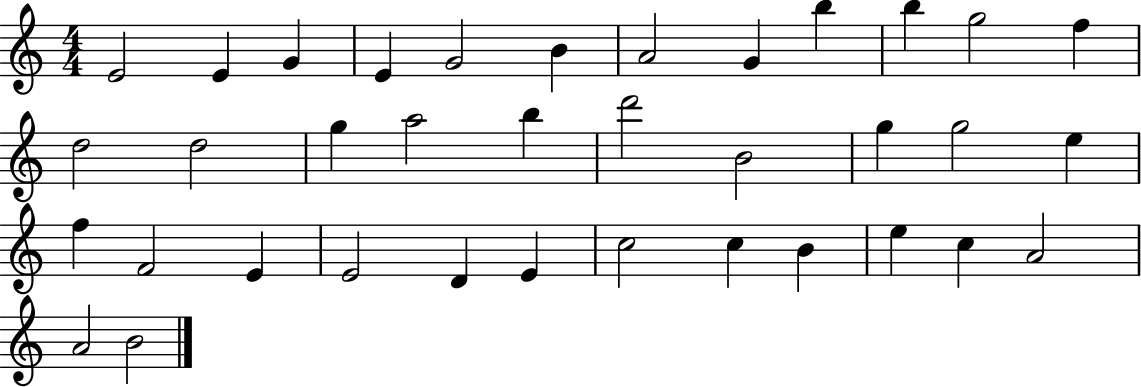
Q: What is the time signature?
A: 4/4